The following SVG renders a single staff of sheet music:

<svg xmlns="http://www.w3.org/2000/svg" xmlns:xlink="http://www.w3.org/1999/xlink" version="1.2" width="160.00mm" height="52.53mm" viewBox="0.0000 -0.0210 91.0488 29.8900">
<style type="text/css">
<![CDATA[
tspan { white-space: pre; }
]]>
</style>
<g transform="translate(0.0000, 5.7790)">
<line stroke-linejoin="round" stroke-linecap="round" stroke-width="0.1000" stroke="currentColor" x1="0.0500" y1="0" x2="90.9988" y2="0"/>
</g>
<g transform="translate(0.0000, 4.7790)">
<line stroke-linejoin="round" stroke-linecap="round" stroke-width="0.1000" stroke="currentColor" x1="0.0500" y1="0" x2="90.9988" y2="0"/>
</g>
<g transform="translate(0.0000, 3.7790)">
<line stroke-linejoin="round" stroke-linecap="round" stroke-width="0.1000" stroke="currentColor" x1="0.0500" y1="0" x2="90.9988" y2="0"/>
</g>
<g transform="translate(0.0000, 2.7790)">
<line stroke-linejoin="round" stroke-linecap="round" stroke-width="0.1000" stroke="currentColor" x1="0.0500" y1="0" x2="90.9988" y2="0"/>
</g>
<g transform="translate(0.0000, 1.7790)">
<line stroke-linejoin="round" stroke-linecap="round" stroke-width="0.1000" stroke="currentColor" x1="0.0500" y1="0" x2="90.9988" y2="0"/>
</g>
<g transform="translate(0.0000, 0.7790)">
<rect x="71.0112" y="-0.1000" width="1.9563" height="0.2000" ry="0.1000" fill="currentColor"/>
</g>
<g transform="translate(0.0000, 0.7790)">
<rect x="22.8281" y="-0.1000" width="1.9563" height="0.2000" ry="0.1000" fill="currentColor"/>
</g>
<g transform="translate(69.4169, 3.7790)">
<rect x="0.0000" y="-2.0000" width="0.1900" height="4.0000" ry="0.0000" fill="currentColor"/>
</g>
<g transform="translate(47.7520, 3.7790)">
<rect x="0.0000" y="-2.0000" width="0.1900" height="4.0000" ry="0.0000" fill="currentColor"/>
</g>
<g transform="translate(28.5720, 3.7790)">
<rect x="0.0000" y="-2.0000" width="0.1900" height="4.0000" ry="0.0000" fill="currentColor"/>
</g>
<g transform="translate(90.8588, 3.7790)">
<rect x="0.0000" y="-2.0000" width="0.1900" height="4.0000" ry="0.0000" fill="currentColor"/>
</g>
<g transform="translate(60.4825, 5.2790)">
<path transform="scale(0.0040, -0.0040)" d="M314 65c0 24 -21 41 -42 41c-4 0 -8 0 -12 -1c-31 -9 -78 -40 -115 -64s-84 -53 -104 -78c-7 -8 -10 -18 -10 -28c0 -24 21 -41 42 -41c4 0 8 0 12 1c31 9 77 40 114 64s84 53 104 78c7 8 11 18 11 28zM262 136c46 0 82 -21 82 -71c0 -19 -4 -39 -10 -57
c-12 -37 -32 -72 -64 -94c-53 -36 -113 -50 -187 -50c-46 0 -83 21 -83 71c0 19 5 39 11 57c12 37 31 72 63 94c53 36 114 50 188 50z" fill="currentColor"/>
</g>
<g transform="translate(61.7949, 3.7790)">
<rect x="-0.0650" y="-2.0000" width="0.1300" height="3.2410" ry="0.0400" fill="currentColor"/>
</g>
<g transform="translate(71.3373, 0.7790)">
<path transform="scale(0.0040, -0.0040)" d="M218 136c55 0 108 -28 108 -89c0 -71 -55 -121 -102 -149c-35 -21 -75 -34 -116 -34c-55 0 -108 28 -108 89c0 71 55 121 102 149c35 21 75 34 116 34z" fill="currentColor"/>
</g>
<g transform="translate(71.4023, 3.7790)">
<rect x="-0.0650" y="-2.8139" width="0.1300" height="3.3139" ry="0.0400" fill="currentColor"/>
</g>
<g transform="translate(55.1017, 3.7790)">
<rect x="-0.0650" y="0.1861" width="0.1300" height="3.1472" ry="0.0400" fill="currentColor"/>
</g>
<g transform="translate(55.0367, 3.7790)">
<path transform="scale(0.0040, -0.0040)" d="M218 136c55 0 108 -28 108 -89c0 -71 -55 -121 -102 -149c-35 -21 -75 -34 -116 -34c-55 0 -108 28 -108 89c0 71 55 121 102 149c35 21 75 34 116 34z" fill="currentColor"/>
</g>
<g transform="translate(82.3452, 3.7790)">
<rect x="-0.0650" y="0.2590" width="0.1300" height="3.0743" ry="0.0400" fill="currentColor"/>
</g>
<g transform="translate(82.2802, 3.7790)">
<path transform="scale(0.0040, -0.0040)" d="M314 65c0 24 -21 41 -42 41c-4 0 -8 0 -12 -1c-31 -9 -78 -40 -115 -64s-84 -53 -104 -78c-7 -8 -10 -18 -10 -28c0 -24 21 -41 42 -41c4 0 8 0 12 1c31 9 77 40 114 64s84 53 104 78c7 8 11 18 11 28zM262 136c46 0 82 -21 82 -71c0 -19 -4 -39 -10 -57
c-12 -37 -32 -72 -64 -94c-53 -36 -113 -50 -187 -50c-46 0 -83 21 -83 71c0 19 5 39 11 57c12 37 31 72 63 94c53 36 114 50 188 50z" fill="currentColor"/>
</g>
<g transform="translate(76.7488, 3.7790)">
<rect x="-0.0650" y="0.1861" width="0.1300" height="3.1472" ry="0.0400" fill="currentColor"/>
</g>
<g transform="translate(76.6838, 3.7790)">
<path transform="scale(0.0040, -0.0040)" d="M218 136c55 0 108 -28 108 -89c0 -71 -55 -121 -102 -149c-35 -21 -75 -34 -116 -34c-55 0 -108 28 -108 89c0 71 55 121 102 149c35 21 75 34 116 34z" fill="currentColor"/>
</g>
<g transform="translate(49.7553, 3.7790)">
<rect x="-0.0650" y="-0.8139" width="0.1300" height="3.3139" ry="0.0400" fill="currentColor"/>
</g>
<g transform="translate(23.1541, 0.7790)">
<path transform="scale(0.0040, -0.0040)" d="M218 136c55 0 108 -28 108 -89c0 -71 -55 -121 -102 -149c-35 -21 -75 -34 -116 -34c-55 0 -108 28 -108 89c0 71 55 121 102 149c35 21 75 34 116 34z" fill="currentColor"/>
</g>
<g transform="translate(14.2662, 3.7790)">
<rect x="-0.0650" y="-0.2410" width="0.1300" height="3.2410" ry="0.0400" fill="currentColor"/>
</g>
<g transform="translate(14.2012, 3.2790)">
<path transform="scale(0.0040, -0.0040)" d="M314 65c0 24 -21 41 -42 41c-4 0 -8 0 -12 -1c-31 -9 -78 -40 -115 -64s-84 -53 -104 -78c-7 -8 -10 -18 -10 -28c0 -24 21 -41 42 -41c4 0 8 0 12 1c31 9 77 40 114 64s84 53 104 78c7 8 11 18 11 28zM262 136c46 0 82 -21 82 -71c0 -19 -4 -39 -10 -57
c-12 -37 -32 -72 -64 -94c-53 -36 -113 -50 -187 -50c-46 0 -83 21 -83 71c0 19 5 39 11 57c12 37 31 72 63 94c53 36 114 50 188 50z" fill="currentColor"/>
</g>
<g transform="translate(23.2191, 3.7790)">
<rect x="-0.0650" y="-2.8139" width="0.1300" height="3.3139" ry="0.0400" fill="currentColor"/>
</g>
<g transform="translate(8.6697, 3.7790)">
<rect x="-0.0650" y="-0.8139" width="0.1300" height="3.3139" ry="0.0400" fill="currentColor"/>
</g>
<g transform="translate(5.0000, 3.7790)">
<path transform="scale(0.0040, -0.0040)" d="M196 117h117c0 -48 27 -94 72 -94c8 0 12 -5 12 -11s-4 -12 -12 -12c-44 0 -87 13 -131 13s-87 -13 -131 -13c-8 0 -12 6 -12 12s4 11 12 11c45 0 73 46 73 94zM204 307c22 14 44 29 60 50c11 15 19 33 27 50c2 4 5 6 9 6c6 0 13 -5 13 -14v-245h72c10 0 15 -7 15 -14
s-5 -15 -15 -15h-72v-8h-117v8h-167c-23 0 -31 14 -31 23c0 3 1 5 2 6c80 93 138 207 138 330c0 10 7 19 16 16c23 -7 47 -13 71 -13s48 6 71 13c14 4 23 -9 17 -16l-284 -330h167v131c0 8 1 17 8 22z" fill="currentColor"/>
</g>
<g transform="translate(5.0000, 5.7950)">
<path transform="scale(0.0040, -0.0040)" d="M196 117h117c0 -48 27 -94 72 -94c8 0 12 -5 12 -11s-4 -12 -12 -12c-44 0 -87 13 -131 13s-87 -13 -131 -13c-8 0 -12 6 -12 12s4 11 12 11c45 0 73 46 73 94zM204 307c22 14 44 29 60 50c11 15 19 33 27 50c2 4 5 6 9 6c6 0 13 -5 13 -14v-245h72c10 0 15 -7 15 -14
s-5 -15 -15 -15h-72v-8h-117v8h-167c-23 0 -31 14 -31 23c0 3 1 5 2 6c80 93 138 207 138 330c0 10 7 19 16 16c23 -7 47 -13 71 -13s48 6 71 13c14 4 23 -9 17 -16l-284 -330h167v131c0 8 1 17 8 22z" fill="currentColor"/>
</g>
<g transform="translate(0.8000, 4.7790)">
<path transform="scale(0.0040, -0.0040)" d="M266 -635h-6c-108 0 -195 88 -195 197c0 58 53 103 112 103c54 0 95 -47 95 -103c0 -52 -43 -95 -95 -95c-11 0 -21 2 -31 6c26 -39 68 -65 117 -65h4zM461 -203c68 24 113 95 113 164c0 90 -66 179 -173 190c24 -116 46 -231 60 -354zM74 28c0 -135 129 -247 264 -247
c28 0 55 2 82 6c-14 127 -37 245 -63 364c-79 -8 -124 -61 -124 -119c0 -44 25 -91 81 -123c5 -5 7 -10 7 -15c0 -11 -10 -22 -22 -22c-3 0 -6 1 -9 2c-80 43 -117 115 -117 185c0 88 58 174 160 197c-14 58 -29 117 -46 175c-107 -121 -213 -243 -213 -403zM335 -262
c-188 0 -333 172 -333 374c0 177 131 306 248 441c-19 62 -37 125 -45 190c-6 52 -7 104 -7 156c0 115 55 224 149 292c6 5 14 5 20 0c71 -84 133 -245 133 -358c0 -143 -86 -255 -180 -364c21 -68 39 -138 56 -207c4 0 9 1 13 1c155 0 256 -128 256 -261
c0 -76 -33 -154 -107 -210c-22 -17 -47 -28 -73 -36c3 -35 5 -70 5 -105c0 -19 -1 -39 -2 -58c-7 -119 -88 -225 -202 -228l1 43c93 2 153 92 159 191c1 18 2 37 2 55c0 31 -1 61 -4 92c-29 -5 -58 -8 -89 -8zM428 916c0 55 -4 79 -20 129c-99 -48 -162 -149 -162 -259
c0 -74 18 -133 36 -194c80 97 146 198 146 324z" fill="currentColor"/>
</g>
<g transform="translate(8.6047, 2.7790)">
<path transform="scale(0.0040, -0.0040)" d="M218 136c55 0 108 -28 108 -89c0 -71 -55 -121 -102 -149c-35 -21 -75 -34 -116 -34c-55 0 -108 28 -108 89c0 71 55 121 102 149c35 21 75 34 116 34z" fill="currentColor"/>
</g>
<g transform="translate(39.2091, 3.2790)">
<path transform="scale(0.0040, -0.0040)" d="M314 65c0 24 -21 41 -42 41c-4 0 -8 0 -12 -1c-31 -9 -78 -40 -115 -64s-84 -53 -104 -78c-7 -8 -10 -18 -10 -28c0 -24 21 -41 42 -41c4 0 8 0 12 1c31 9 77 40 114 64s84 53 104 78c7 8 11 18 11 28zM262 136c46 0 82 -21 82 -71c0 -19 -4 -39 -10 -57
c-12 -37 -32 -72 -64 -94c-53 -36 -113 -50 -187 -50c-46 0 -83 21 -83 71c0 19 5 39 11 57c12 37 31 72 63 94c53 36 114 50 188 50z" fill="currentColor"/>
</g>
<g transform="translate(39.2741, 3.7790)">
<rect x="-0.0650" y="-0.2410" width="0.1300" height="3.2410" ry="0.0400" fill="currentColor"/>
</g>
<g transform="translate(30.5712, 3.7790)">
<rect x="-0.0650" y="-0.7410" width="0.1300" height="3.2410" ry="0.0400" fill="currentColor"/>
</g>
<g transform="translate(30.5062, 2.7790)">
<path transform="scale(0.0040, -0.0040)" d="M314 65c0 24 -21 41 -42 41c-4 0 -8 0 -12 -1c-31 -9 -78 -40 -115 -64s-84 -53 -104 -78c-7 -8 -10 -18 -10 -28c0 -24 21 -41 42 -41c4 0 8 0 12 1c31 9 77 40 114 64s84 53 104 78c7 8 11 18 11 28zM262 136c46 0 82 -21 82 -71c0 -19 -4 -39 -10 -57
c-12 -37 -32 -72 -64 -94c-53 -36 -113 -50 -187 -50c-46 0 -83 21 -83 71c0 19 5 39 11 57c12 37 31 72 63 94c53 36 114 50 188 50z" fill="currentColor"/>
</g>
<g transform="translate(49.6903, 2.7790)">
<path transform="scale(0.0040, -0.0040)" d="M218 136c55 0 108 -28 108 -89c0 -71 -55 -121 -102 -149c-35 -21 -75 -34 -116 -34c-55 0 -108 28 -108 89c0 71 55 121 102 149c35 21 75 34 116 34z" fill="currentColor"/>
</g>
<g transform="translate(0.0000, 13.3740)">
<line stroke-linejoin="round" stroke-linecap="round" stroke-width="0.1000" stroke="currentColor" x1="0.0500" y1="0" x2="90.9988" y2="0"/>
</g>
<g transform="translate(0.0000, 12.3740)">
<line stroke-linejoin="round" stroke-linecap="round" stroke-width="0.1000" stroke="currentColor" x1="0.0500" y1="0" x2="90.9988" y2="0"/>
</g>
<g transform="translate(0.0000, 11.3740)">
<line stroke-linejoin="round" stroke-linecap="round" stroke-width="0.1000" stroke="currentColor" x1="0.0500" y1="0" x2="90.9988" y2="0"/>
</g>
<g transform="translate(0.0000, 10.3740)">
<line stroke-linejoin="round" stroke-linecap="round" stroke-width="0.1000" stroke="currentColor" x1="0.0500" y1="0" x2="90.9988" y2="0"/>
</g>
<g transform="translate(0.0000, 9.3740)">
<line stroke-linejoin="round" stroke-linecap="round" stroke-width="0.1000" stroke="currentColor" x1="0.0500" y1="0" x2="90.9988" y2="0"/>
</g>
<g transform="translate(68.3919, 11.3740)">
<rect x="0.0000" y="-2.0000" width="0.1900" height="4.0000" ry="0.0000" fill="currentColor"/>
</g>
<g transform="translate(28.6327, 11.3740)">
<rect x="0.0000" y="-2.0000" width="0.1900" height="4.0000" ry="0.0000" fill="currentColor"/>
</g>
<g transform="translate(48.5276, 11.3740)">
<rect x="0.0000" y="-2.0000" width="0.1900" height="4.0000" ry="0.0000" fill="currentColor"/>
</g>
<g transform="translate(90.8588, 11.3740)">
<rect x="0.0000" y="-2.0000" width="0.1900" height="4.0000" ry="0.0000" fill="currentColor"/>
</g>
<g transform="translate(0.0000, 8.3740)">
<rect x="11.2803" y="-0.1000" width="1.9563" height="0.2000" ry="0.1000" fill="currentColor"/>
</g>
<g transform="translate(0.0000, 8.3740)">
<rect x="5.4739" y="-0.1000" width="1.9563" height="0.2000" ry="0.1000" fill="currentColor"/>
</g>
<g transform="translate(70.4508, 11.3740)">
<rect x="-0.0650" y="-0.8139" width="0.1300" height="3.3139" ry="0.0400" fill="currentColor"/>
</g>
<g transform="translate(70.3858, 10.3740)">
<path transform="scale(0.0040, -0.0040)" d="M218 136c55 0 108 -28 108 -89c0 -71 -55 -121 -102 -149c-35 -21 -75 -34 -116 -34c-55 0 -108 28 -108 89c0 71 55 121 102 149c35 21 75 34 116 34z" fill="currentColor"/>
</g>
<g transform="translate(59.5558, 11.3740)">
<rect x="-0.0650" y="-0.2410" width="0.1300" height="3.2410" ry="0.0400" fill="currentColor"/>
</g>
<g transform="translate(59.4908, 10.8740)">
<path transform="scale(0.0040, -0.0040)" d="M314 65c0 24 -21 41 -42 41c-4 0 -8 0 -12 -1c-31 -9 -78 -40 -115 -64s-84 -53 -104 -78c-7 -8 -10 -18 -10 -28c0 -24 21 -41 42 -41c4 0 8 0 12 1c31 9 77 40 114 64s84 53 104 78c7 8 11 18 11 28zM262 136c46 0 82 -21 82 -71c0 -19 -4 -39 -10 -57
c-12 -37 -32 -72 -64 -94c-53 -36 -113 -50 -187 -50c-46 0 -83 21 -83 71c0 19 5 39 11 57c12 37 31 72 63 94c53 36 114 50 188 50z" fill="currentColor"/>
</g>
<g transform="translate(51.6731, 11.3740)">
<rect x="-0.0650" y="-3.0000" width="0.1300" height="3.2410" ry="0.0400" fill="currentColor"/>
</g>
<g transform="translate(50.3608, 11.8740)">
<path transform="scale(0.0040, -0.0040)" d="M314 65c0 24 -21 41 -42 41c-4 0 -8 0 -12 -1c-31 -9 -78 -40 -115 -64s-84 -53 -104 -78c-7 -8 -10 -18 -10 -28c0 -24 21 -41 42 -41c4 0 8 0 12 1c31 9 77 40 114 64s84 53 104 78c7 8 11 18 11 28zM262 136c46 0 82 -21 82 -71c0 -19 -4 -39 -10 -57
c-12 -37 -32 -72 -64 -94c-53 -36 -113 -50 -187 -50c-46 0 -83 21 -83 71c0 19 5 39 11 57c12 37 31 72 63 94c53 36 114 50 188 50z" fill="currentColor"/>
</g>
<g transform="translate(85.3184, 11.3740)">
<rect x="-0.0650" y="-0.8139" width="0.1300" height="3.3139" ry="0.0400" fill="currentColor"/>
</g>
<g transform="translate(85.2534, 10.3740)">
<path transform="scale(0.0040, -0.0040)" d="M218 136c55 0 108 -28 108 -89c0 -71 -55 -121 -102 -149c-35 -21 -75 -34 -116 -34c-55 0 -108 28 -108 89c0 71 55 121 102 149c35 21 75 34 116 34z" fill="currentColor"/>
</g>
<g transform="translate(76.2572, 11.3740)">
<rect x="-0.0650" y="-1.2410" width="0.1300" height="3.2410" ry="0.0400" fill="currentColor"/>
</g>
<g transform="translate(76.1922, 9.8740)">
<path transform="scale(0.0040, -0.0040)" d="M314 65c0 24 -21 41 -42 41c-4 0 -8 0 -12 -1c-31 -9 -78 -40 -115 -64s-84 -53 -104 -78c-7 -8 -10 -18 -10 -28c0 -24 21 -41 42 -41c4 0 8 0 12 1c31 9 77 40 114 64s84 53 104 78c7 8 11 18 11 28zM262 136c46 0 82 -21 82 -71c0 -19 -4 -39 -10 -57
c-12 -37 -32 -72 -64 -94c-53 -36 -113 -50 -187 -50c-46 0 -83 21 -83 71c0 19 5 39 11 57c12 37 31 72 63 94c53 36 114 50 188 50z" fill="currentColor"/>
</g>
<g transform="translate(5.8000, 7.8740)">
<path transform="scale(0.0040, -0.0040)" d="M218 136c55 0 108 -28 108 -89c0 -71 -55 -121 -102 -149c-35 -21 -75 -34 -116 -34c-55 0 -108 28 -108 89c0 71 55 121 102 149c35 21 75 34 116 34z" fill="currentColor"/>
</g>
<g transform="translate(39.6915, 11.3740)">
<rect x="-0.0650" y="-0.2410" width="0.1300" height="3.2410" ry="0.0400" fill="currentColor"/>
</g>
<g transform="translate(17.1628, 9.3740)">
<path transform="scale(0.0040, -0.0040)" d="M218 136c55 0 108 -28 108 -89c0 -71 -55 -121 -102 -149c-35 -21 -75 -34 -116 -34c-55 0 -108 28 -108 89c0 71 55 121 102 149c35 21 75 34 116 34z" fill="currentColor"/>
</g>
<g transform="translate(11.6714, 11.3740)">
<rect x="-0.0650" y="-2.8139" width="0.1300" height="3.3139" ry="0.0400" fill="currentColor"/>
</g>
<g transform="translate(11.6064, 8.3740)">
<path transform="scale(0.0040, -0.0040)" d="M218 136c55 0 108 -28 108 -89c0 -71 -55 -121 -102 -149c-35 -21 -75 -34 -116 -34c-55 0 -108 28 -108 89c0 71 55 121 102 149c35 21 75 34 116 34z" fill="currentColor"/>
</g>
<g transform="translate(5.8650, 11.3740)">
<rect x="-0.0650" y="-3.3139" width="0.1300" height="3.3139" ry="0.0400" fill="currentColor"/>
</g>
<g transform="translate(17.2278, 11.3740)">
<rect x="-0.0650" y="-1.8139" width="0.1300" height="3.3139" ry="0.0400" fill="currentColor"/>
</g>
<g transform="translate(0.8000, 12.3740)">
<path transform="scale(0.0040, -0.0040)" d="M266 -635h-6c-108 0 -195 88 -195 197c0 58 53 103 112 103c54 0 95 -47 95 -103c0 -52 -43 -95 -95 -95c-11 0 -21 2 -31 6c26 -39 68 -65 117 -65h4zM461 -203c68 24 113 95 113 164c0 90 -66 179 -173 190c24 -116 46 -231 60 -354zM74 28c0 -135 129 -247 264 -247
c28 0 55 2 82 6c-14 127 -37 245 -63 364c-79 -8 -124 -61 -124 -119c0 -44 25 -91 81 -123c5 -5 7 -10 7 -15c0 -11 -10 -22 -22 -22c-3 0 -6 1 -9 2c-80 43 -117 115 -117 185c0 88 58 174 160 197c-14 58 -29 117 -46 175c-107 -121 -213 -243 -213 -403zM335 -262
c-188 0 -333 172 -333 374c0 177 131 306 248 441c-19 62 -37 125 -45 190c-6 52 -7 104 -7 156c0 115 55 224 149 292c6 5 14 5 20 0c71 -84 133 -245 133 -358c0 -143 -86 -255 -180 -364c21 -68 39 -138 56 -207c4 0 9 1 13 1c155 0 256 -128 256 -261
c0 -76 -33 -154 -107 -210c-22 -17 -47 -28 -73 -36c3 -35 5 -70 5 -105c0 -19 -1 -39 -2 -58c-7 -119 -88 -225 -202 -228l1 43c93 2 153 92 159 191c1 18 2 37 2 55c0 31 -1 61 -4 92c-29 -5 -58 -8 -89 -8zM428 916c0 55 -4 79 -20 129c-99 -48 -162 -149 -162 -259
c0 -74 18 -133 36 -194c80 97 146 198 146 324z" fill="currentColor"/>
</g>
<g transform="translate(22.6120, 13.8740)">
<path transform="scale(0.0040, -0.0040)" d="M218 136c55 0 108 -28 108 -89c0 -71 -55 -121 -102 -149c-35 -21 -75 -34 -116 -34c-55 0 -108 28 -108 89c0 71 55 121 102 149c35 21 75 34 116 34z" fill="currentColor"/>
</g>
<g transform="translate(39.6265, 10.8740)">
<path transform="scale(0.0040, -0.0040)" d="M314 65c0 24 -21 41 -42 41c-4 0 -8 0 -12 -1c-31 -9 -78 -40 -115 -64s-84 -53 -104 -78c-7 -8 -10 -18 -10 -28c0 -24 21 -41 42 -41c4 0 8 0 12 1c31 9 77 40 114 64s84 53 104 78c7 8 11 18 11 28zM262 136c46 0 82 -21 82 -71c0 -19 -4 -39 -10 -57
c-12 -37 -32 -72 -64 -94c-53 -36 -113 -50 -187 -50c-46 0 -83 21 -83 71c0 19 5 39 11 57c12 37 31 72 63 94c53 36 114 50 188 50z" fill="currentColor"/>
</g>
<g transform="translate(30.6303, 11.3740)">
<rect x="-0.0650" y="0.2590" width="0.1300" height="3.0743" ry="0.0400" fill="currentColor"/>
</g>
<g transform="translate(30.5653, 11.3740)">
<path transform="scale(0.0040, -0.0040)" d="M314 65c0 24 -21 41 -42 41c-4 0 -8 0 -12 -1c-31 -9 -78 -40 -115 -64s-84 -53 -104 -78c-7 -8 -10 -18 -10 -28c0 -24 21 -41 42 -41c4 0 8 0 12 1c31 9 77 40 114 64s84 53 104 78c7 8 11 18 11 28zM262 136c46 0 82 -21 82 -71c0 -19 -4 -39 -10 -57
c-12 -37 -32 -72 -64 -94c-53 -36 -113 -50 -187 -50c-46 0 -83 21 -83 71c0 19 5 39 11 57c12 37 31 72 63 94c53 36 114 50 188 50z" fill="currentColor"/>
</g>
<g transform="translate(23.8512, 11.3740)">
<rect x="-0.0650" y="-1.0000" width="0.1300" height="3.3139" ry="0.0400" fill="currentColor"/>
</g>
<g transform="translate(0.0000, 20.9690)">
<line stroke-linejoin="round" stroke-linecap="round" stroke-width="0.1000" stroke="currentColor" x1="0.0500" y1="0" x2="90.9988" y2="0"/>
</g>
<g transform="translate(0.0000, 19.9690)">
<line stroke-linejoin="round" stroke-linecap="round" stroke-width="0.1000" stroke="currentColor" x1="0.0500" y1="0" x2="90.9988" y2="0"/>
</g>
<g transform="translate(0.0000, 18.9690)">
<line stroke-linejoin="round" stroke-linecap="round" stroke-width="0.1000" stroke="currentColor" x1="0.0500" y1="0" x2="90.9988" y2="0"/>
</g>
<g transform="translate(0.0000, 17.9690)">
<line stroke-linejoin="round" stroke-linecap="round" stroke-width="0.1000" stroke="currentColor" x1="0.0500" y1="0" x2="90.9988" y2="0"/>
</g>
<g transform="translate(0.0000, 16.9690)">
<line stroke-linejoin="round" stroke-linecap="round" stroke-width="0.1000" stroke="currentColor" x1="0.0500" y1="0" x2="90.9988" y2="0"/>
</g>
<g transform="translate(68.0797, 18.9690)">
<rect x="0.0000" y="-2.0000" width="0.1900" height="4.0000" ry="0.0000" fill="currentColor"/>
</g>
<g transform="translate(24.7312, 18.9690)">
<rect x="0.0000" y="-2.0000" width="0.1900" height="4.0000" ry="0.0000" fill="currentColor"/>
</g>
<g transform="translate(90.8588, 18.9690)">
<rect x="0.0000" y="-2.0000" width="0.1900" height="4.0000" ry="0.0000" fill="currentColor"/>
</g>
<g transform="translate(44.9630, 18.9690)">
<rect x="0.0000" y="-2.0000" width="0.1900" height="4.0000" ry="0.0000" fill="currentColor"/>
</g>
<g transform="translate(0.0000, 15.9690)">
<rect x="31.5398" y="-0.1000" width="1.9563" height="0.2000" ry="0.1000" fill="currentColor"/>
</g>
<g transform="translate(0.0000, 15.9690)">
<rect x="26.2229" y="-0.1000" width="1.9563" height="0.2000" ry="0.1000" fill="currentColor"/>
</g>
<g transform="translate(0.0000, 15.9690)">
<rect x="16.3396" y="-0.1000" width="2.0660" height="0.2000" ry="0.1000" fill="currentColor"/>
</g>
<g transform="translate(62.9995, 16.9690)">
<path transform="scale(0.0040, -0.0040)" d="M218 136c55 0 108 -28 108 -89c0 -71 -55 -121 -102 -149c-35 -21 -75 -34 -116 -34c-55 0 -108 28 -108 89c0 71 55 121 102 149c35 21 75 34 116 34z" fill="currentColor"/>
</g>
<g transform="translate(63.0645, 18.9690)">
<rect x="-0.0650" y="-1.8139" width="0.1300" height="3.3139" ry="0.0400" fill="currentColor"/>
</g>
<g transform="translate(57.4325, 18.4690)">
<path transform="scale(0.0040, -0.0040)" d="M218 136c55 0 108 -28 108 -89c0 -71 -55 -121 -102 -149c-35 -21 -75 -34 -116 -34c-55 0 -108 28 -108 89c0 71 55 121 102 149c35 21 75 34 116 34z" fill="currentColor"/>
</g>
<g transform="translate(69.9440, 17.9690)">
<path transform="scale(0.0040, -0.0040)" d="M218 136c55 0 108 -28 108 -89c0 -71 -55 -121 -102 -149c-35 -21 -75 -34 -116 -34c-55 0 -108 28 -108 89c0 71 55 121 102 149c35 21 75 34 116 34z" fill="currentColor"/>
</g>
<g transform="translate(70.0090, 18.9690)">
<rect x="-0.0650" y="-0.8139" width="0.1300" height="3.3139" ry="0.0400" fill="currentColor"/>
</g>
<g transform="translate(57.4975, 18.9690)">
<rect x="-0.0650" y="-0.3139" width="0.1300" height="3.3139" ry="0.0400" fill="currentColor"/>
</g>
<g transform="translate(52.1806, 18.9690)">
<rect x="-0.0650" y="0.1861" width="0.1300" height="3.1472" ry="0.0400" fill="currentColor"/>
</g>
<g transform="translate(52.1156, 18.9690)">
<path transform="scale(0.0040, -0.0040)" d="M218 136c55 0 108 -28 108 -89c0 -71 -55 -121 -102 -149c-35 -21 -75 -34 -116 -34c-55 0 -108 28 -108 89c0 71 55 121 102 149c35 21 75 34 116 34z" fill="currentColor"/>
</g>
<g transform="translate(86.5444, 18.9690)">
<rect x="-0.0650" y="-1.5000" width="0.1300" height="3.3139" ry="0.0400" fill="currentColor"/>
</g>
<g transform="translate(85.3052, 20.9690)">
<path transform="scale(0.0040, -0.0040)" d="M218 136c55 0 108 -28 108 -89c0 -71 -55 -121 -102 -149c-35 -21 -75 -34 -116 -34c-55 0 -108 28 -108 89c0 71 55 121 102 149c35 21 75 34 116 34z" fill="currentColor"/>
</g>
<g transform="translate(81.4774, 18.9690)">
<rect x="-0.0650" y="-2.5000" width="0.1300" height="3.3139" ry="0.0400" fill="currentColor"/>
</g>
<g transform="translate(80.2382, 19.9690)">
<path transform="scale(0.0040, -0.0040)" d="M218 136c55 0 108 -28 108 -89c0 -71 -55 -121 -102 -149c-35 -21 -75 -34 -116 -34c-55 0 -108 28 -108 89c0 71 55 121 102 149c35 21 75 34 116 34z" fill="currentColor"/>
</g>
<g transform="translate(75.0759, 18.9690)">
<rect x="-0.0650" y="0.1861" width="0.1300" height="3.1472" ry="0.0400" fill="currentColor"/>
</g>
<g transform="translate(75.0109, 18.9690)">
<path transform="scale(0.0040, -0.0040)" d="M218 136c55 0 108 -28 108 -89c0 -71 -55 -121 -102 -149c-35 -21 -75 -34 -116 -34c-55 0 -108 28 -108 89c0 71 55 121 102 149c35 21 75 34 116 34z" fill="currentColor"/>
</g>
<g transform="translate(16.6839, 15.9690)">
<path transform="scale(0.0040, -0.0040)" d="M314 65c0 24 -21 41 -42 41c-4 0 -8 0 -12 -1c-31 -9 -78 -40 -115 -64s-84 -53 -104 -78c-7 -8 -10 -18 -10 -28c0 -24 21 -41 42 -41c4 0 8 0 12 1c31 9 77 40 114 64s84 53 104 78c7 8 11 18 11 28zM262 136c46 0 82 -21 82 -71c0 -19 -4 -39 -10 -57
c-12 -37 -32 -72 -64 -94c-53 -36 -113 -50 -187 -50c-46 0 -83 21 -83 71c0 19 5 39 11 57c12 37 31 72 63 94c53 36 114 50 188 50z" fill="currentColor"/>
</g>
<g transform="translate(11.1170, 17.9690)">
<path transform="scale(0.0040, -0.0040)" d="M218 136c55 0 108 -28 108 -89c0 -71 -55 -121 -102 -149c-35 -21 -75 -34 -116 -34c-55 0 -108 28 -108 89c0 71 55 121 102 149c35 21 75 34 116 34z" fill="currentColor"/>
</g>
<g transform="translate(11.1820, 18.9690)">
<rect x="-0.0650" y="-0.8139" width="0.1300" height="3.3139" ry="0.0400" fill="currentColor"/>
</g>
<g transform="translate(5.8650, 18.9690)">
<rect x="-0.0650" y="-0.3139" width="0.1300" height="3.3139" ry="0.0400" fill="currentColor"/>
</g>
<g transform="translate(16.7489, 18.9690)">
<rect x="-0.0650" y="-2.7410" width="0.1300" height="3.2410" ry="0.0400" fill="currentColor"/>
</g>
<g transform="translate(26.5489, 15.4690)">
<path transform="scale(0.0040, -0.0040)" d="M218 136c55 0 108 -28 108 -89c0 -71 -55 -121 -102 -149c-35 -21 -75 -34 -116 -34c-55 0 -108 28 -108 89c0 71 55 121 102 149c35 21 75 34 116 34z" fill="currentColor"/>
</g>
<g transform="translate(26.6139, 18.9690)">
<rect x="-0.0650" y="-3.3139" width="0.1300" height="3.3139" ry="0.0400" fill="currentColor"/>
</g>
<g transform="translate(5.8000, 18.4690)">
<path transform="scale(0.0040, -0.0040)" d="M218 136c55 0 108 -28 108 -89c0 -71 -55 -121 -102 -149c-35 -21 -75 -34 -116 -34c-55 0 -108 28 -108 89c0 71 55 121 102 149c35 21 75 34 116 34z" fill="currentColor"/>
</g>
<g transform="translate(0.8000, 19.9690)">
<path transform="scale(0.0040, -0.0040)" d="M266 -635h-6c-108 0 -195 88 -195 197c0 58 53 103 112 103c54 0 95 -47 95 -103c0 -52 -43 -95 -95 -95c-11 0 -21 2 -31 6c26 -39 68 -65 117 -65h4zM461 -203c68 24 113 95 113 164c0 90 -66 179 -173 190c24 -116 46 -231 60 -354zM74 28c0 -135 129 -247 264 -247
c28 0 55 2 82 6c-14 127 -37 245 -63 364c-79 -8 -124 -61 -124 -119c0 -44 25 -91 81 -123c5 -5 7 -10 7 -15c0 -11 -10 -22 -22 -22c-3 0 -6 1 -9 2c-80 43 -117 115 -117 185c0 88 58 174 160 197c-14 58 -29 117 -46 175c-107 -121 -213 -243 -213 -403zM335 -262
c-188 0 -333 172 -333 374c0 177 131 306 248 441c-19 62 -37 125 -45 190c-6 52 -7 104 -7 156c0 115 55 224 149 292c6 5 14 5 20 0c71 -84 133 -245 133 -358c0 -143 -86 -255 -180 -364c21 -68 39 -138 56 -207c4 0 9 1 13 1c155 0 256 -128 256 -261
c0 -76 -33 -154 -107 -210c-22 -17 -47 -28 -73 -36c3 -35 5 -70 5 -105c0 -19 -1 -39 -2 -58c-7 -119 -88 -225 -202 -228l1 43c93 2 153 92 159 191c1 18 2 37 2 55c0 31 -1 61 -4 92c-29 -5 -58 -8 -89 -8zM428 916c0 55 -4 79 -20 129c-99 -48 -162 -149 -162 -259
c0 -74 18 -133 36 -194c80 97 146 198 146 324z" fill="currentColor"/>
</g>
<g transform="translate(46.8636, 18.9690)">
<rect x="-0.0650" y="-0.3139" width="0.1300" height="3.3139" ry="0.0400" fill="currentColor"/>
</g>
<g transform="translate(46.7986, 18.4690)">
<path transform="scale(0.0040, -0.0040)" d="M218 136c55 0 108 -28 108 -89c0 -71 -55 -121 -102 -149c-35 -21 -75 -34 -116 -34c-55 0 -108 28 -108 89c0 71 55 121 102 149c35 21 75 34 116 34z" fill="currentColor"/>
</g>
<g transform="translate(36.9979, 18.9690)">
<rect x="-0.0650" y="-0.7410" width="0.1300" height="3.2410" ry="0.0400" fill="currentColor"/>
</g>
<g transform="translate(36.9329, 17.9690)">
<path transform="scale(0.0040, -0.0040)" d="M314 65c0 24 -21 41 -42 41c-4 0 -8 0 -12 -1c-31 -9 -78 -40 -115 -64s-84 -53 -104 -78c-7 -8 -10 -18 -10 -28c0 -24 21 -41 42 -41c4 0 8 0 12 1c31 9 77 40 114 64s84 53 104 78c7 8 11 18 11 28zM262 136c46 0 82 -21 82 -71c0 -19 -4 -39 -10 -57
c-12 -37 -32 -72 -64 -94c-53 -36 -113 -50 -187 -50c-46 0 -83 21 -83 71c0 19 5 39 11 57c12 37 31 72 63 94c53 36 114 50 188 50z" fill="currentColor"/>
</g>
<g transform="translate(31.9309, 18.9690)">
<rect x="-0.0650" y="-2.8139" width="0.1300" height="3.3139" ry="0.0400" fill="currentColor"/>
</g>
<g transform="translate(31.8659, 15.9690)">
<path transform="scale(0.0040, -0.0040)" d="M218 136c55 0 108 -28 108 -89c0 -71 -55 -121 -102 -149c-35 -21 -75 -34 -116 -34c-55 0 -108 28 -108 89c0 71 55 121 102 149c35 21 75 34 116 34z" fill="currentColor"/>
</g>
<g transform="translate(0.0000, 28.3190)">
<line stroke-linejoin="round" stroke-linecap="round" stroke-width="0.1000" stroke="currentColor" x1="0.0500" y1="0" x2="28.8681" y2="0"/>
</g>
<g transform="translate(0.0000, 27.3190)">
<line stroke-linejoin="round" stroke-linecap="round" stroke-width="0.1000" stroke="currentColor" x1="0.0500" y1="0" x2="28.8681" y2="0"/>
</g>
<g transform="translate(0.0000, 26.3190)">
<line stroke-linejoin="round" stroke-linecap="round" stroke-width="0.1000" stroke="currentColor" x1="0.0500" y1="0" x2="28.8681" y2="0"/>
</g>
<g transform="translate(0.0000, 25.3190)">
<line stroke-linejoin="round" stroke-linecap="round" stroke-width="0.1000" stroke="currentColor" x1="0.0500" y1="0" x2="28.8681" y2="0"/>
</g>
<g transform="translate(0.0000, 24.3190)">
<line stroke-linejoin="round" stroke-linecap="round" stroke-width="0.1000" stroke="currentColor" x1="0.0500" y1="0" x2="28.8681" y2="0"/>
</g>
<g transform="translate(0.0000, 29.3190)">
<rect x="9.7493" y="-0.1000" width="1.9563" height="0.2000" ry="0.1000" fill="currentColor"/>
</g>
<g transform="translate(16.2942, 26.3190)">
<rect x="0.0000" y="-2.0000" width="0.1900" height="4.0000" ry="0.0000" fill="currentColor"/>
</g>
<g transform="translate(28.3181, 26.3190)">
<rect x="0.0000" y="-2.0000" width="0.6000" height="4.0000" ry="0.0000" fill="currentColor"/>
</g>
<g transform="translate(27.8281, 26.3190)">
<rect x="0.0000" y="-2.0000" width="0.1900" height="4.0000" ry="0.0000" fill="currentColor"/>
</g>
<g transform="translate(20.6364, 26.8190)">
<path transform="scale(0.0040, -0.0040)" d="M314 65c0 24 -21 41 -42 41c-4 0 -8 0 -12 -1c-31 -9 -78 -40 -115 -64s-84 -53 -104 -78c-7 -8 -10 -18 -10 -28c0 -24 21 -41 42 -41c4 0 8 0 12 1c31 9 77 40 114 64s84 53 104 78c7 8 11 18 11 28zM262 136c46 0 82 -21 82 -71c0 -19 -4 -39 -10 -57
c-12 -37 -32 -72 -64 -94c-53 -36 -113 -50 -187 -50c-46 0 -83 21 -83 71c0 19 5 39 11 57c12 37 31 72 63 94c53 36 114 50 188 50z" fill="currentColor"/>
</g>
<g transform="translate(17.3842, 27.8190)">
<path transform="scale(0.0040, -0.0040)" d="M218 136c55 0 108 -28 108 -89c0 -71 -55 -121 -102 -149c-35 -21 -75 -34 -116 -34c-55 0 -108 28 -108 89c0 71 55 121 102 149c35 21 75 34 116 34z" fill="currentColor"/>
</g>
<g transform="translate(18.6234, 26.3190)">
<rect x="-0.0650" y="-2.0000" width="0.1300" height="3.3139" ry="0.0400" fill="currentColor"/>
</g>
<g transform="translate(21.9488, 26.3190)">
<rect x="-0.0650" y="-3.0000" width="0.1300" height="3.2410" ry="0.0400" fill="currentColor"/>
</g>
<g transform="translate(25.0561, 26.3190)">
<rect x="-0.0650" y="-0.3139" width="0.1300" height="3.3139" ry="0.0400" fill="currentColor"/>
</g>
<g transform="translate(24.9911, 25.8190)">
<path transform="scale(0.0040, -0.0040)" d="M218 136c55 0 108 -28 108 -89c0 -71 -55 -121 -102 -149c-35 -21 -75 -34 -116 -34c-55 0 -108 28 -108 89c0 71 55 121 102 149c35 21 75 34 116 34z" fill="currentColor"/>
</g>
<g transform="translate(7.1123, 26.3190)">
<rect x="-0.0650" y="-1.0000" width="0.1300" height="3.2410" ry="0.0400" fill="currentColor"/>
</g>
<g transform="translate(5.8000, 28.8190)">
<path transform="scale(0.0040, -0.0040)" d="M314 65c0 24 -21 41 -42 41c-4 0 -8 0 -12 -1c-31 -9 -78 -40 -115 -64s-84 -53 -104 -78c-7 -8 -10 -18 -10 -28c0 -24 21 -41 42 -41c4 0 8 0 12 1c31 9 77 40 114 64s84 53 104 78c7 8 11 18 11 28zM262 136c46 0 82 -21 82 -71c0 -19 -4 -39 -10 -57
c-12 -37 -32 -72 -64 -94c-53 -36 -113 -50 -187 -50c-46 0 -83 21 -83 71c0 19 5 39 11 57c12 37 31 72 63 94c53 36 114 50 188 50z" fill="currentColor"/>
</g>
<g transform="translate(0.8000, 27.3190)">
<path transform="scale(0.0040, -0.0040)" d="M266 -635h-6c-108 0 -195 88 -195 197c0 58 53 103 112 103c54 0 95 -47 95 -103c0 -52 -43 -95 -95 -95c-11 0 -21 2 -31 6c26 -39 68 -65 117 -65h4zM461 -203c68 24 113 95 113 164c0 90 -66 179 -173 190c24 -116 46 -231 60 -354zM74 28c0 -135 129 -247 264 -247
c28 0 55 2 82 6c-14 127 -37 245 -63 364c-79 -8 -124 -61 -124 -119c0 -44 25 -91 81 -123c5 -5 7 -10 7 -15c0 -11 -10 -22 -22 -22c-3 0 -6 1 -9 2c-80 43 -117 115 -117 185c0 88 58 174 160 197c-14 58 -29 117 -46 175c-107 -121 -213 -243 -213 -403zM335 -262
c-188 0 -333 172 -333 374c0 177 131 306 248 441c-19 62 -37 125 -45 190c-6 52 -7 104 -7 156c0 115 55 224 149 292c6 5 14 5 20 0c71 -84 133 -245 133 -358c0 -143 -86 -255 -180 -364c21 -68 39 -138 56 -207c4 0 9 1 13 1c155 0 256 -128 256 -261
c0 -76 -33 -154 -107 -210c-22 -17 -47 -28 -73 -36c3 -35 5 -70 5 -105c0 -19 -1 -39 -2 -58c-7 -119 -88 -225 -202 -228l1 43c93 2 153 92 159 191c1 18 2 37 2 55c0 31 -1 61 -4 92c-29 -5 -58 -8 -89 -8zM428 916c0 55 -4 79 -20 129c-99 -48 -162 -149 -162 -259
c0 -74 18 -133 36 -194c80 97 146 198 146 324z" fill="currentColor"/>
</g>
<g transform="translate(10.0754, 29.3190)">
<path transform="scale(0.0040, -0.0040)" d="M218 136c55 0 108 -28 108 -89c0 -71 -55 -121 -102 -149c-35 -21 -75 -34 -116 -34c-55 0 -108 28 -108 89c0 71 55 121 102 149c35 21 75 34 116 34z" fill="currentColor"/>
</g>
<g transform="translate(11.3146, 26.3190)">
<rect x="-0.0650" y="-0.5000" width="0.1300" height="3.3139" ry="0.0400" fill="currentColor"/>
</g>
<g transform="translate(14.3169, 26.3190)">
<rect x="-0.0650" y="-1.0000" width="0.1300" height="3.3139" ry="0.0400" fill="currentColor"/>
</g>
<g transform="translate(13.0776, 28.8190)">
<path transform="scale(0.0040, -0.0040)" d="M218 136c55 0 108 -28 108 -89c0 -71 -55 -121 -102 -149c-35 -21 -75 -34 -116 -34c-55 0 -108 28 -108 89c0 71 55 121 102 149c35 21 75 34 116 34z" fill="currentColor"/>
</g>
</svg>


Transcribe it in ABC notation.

X:1
T:
M:4/4
L:1/8
K:C
d2 c4 a2 | d4 c4 | d2 B2 F4 | a2 B2 B4 |
b2 a2 f2 D2 | B4 c4 | A4 c4 | d2 e4 d2 |
c2 d2 a4 | b2 a2 d4 | c2 B2 c2 f2 | d2 B2 G2 E2 |
D4 C2 D2 | F2 A4 c2 |]